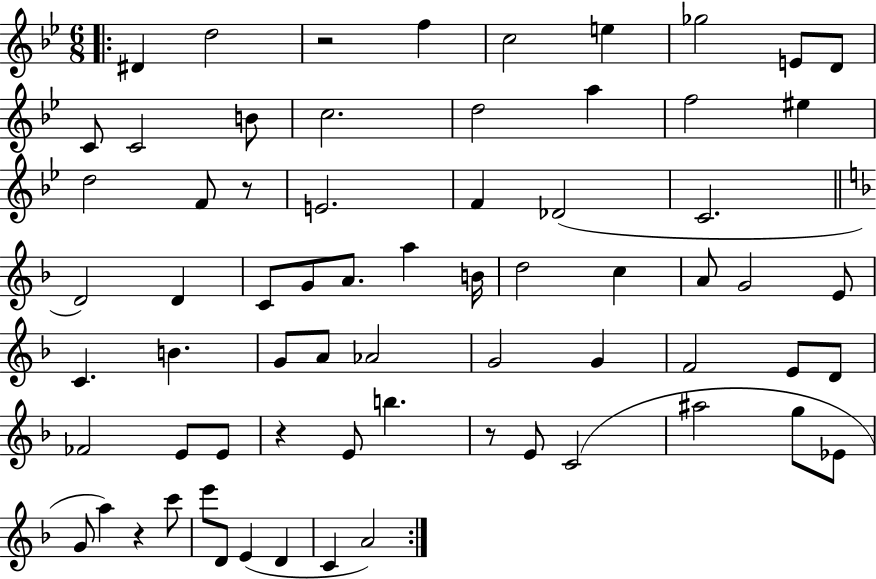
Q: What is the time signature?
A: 6/8